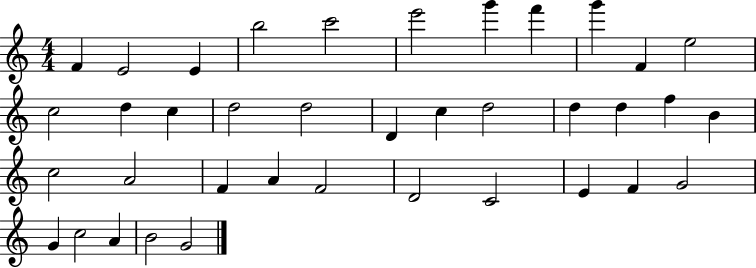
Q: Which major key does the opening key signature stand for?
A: C major